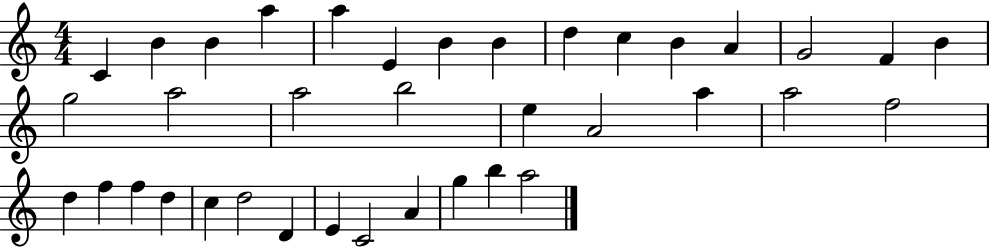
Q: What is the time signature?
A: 4/4